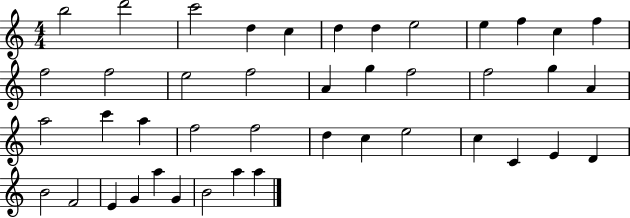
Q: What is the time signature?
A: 4/4